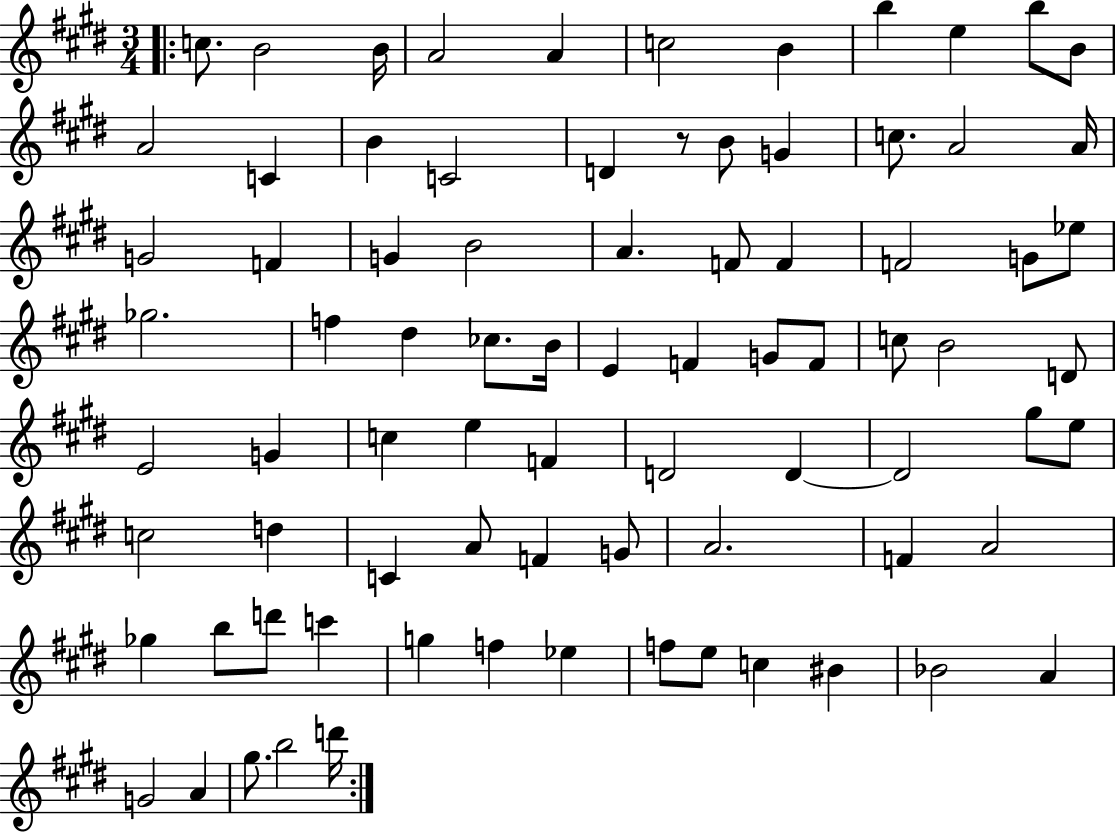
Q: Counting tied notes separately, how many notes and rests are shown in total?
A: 81